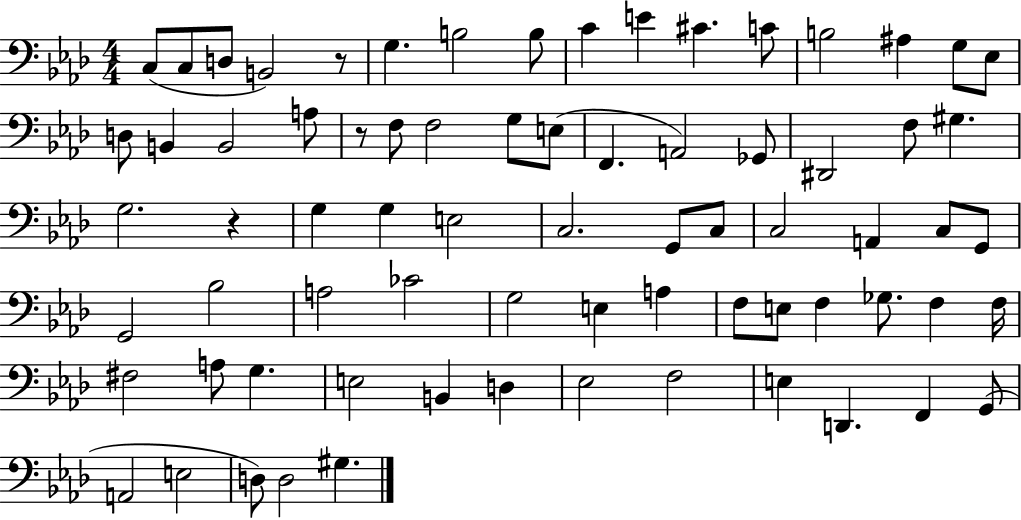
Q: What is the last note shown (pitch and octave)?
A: G#3